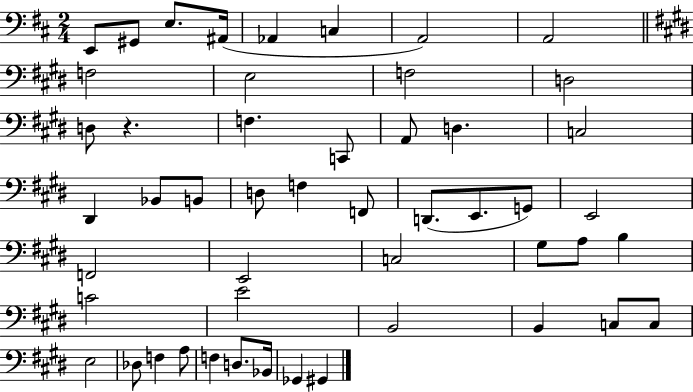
E2/e G#2/e E3/e. A#2/s Ab2/q C3/q A2/h A2/h F3/h E3/h F3/h D3/h D3/e R/q. F3/q. C2/e A2/e D3/q. C3/h D#2/q Bb2/e B2/e D3/e F3/q F2/e D2/e. E2/e. G2/e E2/h F2/h E2/h C3/h G#3/e A3/e B3/q C4/h E4/h B2/h B2/q C3/e C3/e E3/h Db3/e F3/q A3/e F3/q D3/e. Bb2/s Gb2/q G#2/q